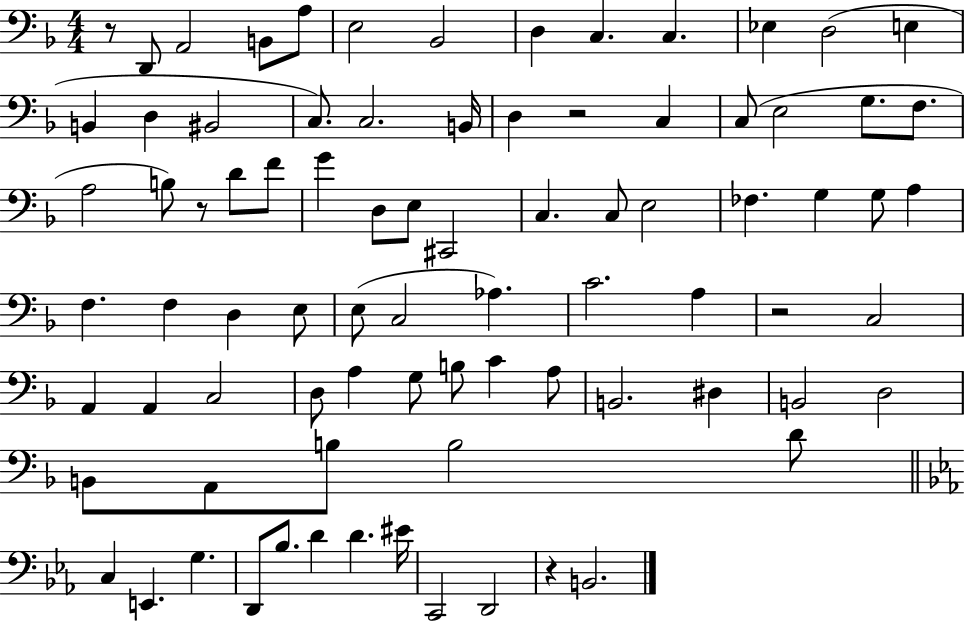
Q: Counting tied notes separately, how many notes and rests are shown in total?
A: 83